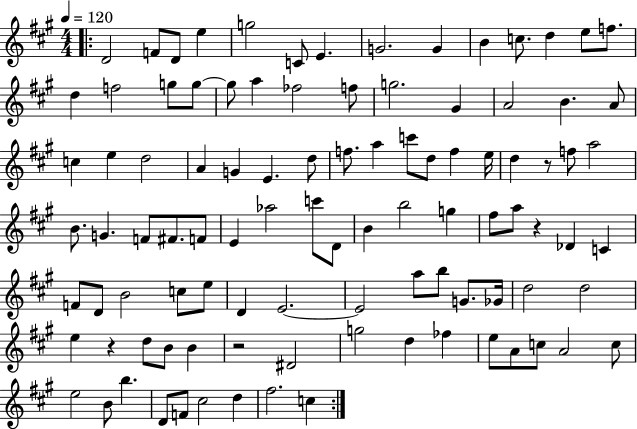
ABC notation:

X:1
T:
M:4/4
L:1/8
Q:1/4=120
K:A
|: D4 =F D e2 | =g4 =C E3 | =G6 =G2 | B2 =c3/2 d2 e =f3/2 |
d2 =f4 =g =g- | =g a2 _f4 =f | =g6 ^G2 | A4 B3 A |
=c2 e2 d4 | A2 =G2 E3 d | =f3/2 a2 =c' d =f2 e/2 | d2 z =f a4 |
B3/2 =G3 =F ^F3/2 =F | E2 _a4 =c' D | B2 b4 =g2 | f a z2 _D2 =C2 |
=F D B4 =c e | D2 E6- | E4 a b =G3/2 _G/2 | d4 d4 |
e2 z2 d B B2 | z4 ^D4 | =g4 d2 _f2 | e A =c A4 =c |
e4 B b3 | D =F c4 d2 | f6 =c2 :|